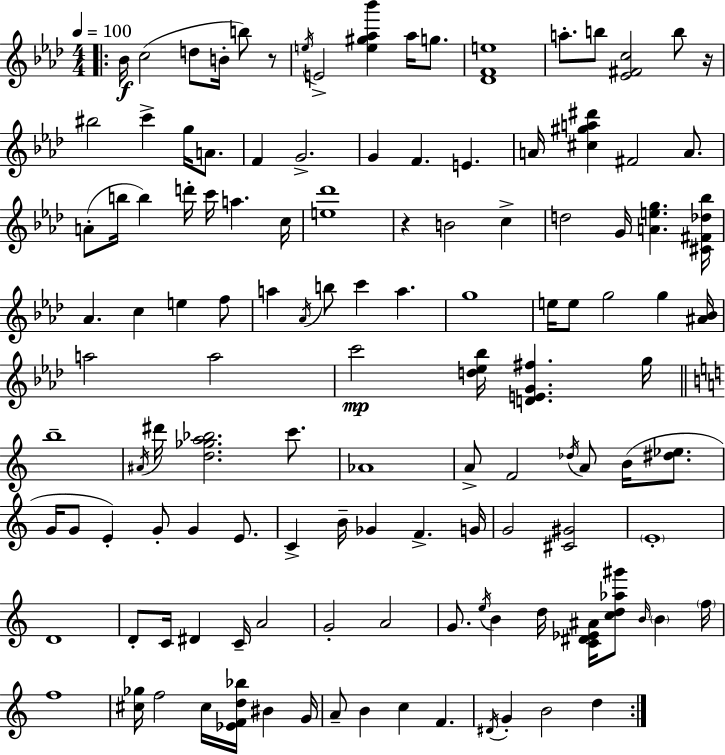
Bb4/s C5/h D5/e B4/s B5/e R/e {E5/s} E4/h [E5,G#5,Ab5,Bb6]/q Ab5/s G5/e. [Db4,F4,E5]/w A5/e. B5/e [Eb4,F#4,C5]/h B5/e R/s B#5/h C6/q G5/s A4/e. F4/q G4/h. G4/q F4/q. E4/q. A4/s [C#5,G#5,A5,D#6]/q F#4/h A4/e. A4/e B5/s B5/q D6/s C6/s A5/q. C5/s [E5,Db6]/w R/q B4/h C5/q D5/h G4/s [A4,E5,G5]/q. [C#4,F#4,Db5,Bb5]/s Ab4/q. C5/q E5/q F5/e A5/q {Ab4/s} B5/e C6/q A5/q. G5/w E5/s E5/e G5/h G5/q [A#4,Bb4]/s A5/h A5/h C6/h [D5,Eb5,Bb5]/s [D4,E4,G4,F#5]/q. G5/s B5/w {A#4/s} D#6/s [D5,Gb5,A5,Bb5]/h. C6/e. Ab4/w A4/e F4/h {Db5/s} A4/e B4/s [D#5,Eb5]/e. G4/s G4/e E4/q G4/e G4/q E4/e. C4/q B4/s Gb4/q F4/q. G4/s G4/h [C#4,G#4]/h E4/w D4/w D4/e C4/s D#4/q C4/s A4/h G4/h A4/h G4/e. {E5/s} B4/q D5/s [C4,D#4,Eb4,A#4]/s [C5,D5,Ab5,G#6]/e {B4/s} B4/q F5/s F5/w [C#5,Gb5]/s F5/h C#5/s [Eb4,F4,D5,Bb5]/s B#4/q G4/s A4/e B4/q C5/q F4/q. {D#4/s} G4/q B4/h D5/q